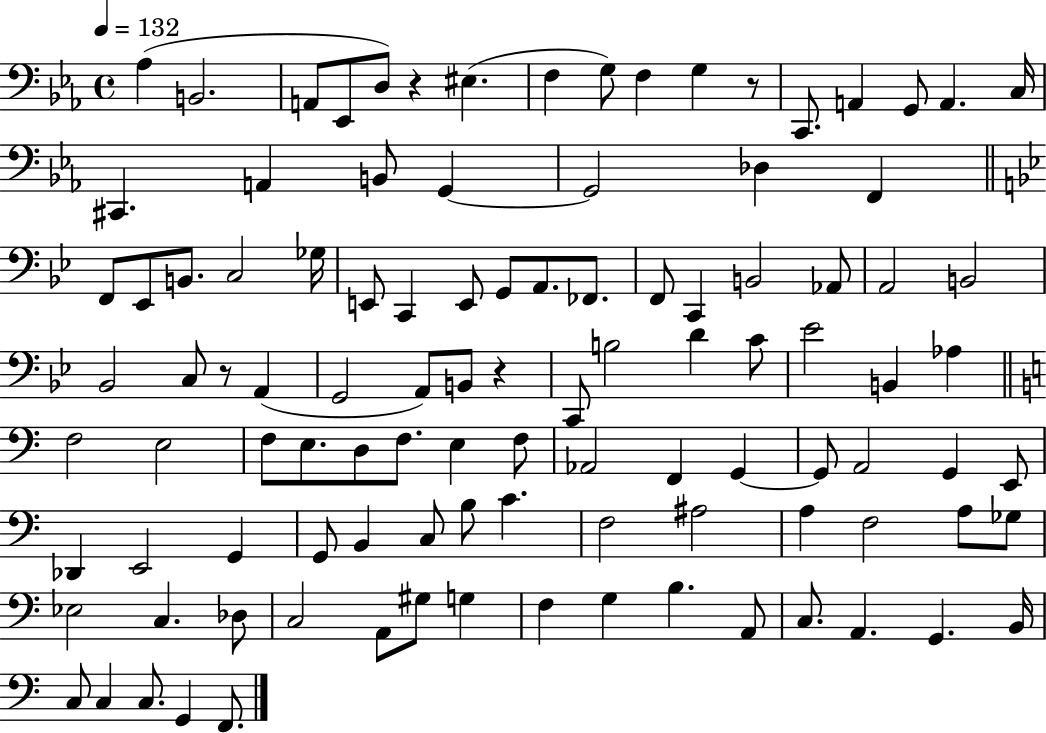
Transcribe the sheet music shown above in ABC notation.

X:1
T:
M:C
L:1/8
Q:1/4=132
K:Eb clef=bass
(A,2 =B,,6 | =A,, E,, D,) z2 (^E,3 | F,2 G,) F,2 G,2 z | C,,3/2 =A,,2 G,, =A,,3 C,/2 |
^C,,3 =A,,2 =B,, G,,2- | G,,4 _D,2 F,,2 ||
K:Bb clef=bass
F,, E,, =B,,3/2 C,4 _G,/2 | =E,, C,,2 =E,, G,, A,,3/2 _F,,3/2 | F,, C,,2 =B,,4 _A,, | A,,4 =B,,4 |
B,,4 C, z (A,,2 | G,,4 A,,) =B,, z2 | C,, =B,4 D2 C | E4 =B,,2 _A,2 ||
K:C clef=bass
F,4 E,4 | F, E,3/2 D, F,3/2 E,2 F, | _A,,4 F,,2 G,,2- | G,, A,,4 G,,2 E,, |
_D,,2 E,,4 G,,2 | G,, B,,2 C, B, C3 | F,4 ^A,4 | A,2 F,4 A, _G, |
_E,4 C,3 _D, | C,4 A,, ^G, =G,2 | F,2 G,2 B,3 A,, | C,3/2 A,,3 G,,3 B,,/2 |
C, C,2 C,3/2 G,,2 F,,3/2 |]